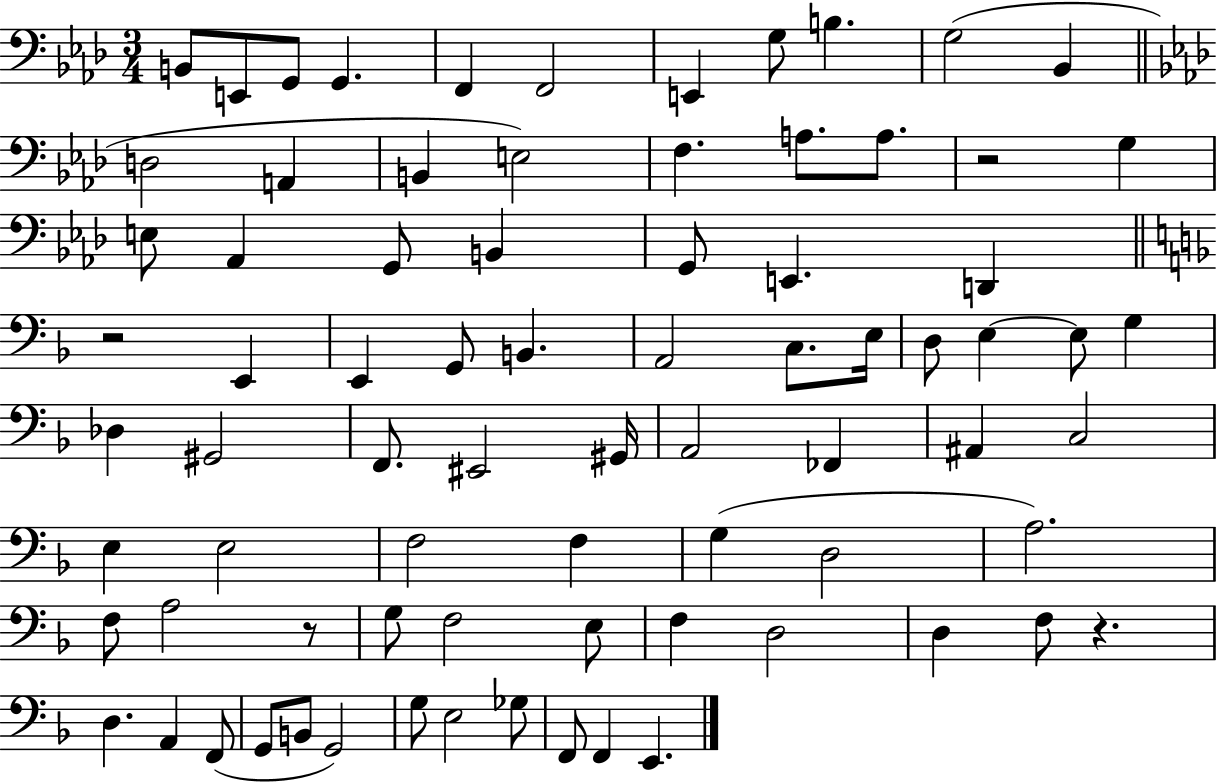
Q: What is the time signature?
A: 3/4